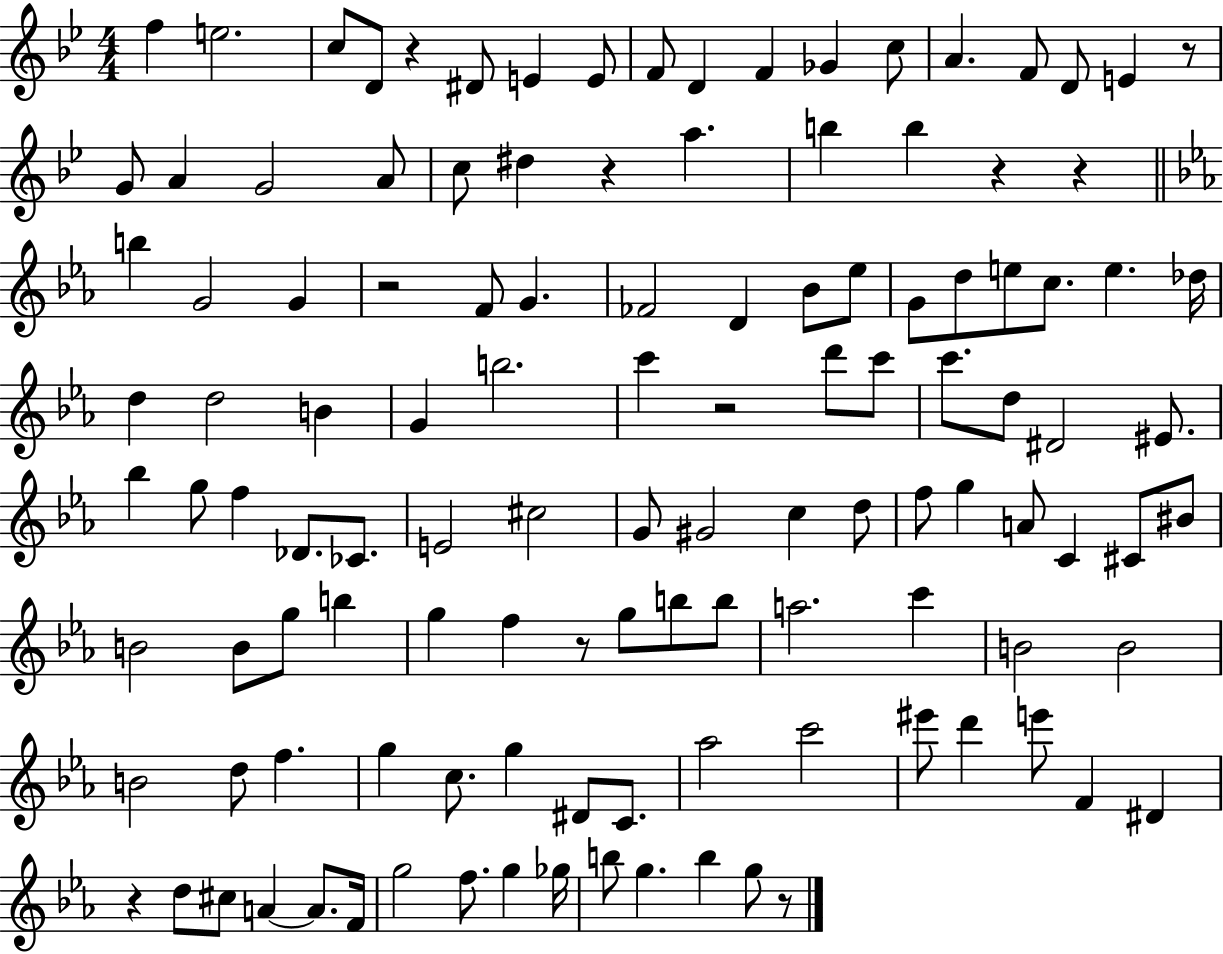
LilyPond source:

{
  \clef treble
  \numericTimeSignature
  \time 4/4
  \key bes \major
  f''4 e''2. | c''8 d'8 r4 dis'8 e'4 e'8 | f'8 d'4 f'4 ges'4 c''8 | a'4. f'8 d'8 e'4 r8 | \break g'8 a'4 g'2 a'8 | c''8 dis''4 r4 a''4. | b''4 b''4 r4 r4 | \bar "||" \break \key ees \major b''4 g'2 g'4 | r2 f'8 g'4. | fes'2 d'4 bes'8 ees''8 | g'8 d''8 e''8 c''8. e''4. des''16 | \break d''4 d''2 b'4 | g'4 b''2. | c'''4 r2 d'''8 c'''8 | c'''8. d''8 dis'2 eis'8. | \break bes''4 g''8 f''4 des'8. ces'8. | e'2 cis''2 | g'8 gis'2 c''4 d''8 | f''8 g''4 a'8 c'4 cis'8 bis'8 | \break b'2 b'8 g''8 b''4 | g''4 f''4 r8 g''8 b''8 b''8 | a''2. c'''4 | b'2 b'2 | \break b'2 d''8 f''4. | g''4 c''8. g''4 dis'8 c'8. | aes''2 c'''2 | eis'''8 d'''4 e'''8 f'4 dis'4 | \break r4 d''8 cis''8 a'4~ a'8. f'16 | g''2 f''8. g''4 ges''16 | b''8 g''4. b''4 g''8 r8 | \bar "|."
}